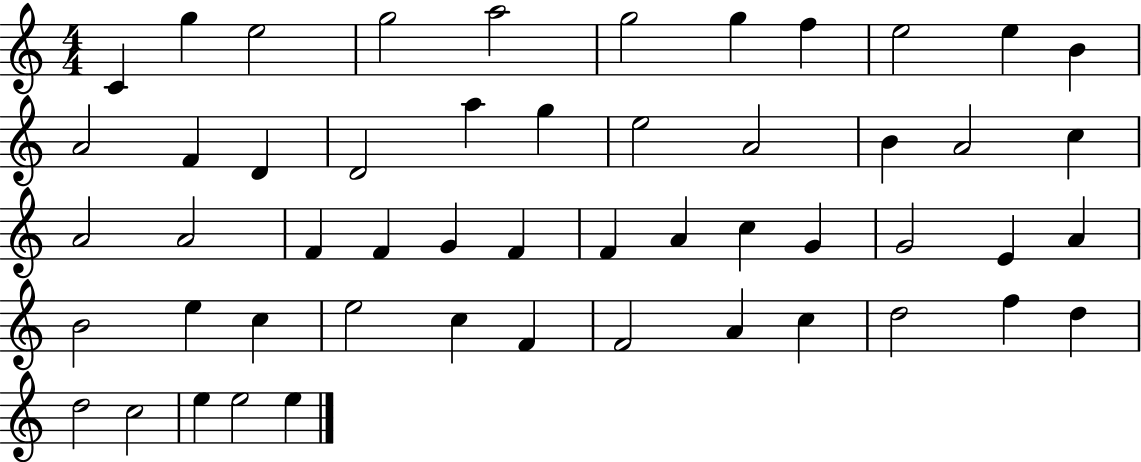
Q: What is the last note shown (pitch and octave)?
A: E5